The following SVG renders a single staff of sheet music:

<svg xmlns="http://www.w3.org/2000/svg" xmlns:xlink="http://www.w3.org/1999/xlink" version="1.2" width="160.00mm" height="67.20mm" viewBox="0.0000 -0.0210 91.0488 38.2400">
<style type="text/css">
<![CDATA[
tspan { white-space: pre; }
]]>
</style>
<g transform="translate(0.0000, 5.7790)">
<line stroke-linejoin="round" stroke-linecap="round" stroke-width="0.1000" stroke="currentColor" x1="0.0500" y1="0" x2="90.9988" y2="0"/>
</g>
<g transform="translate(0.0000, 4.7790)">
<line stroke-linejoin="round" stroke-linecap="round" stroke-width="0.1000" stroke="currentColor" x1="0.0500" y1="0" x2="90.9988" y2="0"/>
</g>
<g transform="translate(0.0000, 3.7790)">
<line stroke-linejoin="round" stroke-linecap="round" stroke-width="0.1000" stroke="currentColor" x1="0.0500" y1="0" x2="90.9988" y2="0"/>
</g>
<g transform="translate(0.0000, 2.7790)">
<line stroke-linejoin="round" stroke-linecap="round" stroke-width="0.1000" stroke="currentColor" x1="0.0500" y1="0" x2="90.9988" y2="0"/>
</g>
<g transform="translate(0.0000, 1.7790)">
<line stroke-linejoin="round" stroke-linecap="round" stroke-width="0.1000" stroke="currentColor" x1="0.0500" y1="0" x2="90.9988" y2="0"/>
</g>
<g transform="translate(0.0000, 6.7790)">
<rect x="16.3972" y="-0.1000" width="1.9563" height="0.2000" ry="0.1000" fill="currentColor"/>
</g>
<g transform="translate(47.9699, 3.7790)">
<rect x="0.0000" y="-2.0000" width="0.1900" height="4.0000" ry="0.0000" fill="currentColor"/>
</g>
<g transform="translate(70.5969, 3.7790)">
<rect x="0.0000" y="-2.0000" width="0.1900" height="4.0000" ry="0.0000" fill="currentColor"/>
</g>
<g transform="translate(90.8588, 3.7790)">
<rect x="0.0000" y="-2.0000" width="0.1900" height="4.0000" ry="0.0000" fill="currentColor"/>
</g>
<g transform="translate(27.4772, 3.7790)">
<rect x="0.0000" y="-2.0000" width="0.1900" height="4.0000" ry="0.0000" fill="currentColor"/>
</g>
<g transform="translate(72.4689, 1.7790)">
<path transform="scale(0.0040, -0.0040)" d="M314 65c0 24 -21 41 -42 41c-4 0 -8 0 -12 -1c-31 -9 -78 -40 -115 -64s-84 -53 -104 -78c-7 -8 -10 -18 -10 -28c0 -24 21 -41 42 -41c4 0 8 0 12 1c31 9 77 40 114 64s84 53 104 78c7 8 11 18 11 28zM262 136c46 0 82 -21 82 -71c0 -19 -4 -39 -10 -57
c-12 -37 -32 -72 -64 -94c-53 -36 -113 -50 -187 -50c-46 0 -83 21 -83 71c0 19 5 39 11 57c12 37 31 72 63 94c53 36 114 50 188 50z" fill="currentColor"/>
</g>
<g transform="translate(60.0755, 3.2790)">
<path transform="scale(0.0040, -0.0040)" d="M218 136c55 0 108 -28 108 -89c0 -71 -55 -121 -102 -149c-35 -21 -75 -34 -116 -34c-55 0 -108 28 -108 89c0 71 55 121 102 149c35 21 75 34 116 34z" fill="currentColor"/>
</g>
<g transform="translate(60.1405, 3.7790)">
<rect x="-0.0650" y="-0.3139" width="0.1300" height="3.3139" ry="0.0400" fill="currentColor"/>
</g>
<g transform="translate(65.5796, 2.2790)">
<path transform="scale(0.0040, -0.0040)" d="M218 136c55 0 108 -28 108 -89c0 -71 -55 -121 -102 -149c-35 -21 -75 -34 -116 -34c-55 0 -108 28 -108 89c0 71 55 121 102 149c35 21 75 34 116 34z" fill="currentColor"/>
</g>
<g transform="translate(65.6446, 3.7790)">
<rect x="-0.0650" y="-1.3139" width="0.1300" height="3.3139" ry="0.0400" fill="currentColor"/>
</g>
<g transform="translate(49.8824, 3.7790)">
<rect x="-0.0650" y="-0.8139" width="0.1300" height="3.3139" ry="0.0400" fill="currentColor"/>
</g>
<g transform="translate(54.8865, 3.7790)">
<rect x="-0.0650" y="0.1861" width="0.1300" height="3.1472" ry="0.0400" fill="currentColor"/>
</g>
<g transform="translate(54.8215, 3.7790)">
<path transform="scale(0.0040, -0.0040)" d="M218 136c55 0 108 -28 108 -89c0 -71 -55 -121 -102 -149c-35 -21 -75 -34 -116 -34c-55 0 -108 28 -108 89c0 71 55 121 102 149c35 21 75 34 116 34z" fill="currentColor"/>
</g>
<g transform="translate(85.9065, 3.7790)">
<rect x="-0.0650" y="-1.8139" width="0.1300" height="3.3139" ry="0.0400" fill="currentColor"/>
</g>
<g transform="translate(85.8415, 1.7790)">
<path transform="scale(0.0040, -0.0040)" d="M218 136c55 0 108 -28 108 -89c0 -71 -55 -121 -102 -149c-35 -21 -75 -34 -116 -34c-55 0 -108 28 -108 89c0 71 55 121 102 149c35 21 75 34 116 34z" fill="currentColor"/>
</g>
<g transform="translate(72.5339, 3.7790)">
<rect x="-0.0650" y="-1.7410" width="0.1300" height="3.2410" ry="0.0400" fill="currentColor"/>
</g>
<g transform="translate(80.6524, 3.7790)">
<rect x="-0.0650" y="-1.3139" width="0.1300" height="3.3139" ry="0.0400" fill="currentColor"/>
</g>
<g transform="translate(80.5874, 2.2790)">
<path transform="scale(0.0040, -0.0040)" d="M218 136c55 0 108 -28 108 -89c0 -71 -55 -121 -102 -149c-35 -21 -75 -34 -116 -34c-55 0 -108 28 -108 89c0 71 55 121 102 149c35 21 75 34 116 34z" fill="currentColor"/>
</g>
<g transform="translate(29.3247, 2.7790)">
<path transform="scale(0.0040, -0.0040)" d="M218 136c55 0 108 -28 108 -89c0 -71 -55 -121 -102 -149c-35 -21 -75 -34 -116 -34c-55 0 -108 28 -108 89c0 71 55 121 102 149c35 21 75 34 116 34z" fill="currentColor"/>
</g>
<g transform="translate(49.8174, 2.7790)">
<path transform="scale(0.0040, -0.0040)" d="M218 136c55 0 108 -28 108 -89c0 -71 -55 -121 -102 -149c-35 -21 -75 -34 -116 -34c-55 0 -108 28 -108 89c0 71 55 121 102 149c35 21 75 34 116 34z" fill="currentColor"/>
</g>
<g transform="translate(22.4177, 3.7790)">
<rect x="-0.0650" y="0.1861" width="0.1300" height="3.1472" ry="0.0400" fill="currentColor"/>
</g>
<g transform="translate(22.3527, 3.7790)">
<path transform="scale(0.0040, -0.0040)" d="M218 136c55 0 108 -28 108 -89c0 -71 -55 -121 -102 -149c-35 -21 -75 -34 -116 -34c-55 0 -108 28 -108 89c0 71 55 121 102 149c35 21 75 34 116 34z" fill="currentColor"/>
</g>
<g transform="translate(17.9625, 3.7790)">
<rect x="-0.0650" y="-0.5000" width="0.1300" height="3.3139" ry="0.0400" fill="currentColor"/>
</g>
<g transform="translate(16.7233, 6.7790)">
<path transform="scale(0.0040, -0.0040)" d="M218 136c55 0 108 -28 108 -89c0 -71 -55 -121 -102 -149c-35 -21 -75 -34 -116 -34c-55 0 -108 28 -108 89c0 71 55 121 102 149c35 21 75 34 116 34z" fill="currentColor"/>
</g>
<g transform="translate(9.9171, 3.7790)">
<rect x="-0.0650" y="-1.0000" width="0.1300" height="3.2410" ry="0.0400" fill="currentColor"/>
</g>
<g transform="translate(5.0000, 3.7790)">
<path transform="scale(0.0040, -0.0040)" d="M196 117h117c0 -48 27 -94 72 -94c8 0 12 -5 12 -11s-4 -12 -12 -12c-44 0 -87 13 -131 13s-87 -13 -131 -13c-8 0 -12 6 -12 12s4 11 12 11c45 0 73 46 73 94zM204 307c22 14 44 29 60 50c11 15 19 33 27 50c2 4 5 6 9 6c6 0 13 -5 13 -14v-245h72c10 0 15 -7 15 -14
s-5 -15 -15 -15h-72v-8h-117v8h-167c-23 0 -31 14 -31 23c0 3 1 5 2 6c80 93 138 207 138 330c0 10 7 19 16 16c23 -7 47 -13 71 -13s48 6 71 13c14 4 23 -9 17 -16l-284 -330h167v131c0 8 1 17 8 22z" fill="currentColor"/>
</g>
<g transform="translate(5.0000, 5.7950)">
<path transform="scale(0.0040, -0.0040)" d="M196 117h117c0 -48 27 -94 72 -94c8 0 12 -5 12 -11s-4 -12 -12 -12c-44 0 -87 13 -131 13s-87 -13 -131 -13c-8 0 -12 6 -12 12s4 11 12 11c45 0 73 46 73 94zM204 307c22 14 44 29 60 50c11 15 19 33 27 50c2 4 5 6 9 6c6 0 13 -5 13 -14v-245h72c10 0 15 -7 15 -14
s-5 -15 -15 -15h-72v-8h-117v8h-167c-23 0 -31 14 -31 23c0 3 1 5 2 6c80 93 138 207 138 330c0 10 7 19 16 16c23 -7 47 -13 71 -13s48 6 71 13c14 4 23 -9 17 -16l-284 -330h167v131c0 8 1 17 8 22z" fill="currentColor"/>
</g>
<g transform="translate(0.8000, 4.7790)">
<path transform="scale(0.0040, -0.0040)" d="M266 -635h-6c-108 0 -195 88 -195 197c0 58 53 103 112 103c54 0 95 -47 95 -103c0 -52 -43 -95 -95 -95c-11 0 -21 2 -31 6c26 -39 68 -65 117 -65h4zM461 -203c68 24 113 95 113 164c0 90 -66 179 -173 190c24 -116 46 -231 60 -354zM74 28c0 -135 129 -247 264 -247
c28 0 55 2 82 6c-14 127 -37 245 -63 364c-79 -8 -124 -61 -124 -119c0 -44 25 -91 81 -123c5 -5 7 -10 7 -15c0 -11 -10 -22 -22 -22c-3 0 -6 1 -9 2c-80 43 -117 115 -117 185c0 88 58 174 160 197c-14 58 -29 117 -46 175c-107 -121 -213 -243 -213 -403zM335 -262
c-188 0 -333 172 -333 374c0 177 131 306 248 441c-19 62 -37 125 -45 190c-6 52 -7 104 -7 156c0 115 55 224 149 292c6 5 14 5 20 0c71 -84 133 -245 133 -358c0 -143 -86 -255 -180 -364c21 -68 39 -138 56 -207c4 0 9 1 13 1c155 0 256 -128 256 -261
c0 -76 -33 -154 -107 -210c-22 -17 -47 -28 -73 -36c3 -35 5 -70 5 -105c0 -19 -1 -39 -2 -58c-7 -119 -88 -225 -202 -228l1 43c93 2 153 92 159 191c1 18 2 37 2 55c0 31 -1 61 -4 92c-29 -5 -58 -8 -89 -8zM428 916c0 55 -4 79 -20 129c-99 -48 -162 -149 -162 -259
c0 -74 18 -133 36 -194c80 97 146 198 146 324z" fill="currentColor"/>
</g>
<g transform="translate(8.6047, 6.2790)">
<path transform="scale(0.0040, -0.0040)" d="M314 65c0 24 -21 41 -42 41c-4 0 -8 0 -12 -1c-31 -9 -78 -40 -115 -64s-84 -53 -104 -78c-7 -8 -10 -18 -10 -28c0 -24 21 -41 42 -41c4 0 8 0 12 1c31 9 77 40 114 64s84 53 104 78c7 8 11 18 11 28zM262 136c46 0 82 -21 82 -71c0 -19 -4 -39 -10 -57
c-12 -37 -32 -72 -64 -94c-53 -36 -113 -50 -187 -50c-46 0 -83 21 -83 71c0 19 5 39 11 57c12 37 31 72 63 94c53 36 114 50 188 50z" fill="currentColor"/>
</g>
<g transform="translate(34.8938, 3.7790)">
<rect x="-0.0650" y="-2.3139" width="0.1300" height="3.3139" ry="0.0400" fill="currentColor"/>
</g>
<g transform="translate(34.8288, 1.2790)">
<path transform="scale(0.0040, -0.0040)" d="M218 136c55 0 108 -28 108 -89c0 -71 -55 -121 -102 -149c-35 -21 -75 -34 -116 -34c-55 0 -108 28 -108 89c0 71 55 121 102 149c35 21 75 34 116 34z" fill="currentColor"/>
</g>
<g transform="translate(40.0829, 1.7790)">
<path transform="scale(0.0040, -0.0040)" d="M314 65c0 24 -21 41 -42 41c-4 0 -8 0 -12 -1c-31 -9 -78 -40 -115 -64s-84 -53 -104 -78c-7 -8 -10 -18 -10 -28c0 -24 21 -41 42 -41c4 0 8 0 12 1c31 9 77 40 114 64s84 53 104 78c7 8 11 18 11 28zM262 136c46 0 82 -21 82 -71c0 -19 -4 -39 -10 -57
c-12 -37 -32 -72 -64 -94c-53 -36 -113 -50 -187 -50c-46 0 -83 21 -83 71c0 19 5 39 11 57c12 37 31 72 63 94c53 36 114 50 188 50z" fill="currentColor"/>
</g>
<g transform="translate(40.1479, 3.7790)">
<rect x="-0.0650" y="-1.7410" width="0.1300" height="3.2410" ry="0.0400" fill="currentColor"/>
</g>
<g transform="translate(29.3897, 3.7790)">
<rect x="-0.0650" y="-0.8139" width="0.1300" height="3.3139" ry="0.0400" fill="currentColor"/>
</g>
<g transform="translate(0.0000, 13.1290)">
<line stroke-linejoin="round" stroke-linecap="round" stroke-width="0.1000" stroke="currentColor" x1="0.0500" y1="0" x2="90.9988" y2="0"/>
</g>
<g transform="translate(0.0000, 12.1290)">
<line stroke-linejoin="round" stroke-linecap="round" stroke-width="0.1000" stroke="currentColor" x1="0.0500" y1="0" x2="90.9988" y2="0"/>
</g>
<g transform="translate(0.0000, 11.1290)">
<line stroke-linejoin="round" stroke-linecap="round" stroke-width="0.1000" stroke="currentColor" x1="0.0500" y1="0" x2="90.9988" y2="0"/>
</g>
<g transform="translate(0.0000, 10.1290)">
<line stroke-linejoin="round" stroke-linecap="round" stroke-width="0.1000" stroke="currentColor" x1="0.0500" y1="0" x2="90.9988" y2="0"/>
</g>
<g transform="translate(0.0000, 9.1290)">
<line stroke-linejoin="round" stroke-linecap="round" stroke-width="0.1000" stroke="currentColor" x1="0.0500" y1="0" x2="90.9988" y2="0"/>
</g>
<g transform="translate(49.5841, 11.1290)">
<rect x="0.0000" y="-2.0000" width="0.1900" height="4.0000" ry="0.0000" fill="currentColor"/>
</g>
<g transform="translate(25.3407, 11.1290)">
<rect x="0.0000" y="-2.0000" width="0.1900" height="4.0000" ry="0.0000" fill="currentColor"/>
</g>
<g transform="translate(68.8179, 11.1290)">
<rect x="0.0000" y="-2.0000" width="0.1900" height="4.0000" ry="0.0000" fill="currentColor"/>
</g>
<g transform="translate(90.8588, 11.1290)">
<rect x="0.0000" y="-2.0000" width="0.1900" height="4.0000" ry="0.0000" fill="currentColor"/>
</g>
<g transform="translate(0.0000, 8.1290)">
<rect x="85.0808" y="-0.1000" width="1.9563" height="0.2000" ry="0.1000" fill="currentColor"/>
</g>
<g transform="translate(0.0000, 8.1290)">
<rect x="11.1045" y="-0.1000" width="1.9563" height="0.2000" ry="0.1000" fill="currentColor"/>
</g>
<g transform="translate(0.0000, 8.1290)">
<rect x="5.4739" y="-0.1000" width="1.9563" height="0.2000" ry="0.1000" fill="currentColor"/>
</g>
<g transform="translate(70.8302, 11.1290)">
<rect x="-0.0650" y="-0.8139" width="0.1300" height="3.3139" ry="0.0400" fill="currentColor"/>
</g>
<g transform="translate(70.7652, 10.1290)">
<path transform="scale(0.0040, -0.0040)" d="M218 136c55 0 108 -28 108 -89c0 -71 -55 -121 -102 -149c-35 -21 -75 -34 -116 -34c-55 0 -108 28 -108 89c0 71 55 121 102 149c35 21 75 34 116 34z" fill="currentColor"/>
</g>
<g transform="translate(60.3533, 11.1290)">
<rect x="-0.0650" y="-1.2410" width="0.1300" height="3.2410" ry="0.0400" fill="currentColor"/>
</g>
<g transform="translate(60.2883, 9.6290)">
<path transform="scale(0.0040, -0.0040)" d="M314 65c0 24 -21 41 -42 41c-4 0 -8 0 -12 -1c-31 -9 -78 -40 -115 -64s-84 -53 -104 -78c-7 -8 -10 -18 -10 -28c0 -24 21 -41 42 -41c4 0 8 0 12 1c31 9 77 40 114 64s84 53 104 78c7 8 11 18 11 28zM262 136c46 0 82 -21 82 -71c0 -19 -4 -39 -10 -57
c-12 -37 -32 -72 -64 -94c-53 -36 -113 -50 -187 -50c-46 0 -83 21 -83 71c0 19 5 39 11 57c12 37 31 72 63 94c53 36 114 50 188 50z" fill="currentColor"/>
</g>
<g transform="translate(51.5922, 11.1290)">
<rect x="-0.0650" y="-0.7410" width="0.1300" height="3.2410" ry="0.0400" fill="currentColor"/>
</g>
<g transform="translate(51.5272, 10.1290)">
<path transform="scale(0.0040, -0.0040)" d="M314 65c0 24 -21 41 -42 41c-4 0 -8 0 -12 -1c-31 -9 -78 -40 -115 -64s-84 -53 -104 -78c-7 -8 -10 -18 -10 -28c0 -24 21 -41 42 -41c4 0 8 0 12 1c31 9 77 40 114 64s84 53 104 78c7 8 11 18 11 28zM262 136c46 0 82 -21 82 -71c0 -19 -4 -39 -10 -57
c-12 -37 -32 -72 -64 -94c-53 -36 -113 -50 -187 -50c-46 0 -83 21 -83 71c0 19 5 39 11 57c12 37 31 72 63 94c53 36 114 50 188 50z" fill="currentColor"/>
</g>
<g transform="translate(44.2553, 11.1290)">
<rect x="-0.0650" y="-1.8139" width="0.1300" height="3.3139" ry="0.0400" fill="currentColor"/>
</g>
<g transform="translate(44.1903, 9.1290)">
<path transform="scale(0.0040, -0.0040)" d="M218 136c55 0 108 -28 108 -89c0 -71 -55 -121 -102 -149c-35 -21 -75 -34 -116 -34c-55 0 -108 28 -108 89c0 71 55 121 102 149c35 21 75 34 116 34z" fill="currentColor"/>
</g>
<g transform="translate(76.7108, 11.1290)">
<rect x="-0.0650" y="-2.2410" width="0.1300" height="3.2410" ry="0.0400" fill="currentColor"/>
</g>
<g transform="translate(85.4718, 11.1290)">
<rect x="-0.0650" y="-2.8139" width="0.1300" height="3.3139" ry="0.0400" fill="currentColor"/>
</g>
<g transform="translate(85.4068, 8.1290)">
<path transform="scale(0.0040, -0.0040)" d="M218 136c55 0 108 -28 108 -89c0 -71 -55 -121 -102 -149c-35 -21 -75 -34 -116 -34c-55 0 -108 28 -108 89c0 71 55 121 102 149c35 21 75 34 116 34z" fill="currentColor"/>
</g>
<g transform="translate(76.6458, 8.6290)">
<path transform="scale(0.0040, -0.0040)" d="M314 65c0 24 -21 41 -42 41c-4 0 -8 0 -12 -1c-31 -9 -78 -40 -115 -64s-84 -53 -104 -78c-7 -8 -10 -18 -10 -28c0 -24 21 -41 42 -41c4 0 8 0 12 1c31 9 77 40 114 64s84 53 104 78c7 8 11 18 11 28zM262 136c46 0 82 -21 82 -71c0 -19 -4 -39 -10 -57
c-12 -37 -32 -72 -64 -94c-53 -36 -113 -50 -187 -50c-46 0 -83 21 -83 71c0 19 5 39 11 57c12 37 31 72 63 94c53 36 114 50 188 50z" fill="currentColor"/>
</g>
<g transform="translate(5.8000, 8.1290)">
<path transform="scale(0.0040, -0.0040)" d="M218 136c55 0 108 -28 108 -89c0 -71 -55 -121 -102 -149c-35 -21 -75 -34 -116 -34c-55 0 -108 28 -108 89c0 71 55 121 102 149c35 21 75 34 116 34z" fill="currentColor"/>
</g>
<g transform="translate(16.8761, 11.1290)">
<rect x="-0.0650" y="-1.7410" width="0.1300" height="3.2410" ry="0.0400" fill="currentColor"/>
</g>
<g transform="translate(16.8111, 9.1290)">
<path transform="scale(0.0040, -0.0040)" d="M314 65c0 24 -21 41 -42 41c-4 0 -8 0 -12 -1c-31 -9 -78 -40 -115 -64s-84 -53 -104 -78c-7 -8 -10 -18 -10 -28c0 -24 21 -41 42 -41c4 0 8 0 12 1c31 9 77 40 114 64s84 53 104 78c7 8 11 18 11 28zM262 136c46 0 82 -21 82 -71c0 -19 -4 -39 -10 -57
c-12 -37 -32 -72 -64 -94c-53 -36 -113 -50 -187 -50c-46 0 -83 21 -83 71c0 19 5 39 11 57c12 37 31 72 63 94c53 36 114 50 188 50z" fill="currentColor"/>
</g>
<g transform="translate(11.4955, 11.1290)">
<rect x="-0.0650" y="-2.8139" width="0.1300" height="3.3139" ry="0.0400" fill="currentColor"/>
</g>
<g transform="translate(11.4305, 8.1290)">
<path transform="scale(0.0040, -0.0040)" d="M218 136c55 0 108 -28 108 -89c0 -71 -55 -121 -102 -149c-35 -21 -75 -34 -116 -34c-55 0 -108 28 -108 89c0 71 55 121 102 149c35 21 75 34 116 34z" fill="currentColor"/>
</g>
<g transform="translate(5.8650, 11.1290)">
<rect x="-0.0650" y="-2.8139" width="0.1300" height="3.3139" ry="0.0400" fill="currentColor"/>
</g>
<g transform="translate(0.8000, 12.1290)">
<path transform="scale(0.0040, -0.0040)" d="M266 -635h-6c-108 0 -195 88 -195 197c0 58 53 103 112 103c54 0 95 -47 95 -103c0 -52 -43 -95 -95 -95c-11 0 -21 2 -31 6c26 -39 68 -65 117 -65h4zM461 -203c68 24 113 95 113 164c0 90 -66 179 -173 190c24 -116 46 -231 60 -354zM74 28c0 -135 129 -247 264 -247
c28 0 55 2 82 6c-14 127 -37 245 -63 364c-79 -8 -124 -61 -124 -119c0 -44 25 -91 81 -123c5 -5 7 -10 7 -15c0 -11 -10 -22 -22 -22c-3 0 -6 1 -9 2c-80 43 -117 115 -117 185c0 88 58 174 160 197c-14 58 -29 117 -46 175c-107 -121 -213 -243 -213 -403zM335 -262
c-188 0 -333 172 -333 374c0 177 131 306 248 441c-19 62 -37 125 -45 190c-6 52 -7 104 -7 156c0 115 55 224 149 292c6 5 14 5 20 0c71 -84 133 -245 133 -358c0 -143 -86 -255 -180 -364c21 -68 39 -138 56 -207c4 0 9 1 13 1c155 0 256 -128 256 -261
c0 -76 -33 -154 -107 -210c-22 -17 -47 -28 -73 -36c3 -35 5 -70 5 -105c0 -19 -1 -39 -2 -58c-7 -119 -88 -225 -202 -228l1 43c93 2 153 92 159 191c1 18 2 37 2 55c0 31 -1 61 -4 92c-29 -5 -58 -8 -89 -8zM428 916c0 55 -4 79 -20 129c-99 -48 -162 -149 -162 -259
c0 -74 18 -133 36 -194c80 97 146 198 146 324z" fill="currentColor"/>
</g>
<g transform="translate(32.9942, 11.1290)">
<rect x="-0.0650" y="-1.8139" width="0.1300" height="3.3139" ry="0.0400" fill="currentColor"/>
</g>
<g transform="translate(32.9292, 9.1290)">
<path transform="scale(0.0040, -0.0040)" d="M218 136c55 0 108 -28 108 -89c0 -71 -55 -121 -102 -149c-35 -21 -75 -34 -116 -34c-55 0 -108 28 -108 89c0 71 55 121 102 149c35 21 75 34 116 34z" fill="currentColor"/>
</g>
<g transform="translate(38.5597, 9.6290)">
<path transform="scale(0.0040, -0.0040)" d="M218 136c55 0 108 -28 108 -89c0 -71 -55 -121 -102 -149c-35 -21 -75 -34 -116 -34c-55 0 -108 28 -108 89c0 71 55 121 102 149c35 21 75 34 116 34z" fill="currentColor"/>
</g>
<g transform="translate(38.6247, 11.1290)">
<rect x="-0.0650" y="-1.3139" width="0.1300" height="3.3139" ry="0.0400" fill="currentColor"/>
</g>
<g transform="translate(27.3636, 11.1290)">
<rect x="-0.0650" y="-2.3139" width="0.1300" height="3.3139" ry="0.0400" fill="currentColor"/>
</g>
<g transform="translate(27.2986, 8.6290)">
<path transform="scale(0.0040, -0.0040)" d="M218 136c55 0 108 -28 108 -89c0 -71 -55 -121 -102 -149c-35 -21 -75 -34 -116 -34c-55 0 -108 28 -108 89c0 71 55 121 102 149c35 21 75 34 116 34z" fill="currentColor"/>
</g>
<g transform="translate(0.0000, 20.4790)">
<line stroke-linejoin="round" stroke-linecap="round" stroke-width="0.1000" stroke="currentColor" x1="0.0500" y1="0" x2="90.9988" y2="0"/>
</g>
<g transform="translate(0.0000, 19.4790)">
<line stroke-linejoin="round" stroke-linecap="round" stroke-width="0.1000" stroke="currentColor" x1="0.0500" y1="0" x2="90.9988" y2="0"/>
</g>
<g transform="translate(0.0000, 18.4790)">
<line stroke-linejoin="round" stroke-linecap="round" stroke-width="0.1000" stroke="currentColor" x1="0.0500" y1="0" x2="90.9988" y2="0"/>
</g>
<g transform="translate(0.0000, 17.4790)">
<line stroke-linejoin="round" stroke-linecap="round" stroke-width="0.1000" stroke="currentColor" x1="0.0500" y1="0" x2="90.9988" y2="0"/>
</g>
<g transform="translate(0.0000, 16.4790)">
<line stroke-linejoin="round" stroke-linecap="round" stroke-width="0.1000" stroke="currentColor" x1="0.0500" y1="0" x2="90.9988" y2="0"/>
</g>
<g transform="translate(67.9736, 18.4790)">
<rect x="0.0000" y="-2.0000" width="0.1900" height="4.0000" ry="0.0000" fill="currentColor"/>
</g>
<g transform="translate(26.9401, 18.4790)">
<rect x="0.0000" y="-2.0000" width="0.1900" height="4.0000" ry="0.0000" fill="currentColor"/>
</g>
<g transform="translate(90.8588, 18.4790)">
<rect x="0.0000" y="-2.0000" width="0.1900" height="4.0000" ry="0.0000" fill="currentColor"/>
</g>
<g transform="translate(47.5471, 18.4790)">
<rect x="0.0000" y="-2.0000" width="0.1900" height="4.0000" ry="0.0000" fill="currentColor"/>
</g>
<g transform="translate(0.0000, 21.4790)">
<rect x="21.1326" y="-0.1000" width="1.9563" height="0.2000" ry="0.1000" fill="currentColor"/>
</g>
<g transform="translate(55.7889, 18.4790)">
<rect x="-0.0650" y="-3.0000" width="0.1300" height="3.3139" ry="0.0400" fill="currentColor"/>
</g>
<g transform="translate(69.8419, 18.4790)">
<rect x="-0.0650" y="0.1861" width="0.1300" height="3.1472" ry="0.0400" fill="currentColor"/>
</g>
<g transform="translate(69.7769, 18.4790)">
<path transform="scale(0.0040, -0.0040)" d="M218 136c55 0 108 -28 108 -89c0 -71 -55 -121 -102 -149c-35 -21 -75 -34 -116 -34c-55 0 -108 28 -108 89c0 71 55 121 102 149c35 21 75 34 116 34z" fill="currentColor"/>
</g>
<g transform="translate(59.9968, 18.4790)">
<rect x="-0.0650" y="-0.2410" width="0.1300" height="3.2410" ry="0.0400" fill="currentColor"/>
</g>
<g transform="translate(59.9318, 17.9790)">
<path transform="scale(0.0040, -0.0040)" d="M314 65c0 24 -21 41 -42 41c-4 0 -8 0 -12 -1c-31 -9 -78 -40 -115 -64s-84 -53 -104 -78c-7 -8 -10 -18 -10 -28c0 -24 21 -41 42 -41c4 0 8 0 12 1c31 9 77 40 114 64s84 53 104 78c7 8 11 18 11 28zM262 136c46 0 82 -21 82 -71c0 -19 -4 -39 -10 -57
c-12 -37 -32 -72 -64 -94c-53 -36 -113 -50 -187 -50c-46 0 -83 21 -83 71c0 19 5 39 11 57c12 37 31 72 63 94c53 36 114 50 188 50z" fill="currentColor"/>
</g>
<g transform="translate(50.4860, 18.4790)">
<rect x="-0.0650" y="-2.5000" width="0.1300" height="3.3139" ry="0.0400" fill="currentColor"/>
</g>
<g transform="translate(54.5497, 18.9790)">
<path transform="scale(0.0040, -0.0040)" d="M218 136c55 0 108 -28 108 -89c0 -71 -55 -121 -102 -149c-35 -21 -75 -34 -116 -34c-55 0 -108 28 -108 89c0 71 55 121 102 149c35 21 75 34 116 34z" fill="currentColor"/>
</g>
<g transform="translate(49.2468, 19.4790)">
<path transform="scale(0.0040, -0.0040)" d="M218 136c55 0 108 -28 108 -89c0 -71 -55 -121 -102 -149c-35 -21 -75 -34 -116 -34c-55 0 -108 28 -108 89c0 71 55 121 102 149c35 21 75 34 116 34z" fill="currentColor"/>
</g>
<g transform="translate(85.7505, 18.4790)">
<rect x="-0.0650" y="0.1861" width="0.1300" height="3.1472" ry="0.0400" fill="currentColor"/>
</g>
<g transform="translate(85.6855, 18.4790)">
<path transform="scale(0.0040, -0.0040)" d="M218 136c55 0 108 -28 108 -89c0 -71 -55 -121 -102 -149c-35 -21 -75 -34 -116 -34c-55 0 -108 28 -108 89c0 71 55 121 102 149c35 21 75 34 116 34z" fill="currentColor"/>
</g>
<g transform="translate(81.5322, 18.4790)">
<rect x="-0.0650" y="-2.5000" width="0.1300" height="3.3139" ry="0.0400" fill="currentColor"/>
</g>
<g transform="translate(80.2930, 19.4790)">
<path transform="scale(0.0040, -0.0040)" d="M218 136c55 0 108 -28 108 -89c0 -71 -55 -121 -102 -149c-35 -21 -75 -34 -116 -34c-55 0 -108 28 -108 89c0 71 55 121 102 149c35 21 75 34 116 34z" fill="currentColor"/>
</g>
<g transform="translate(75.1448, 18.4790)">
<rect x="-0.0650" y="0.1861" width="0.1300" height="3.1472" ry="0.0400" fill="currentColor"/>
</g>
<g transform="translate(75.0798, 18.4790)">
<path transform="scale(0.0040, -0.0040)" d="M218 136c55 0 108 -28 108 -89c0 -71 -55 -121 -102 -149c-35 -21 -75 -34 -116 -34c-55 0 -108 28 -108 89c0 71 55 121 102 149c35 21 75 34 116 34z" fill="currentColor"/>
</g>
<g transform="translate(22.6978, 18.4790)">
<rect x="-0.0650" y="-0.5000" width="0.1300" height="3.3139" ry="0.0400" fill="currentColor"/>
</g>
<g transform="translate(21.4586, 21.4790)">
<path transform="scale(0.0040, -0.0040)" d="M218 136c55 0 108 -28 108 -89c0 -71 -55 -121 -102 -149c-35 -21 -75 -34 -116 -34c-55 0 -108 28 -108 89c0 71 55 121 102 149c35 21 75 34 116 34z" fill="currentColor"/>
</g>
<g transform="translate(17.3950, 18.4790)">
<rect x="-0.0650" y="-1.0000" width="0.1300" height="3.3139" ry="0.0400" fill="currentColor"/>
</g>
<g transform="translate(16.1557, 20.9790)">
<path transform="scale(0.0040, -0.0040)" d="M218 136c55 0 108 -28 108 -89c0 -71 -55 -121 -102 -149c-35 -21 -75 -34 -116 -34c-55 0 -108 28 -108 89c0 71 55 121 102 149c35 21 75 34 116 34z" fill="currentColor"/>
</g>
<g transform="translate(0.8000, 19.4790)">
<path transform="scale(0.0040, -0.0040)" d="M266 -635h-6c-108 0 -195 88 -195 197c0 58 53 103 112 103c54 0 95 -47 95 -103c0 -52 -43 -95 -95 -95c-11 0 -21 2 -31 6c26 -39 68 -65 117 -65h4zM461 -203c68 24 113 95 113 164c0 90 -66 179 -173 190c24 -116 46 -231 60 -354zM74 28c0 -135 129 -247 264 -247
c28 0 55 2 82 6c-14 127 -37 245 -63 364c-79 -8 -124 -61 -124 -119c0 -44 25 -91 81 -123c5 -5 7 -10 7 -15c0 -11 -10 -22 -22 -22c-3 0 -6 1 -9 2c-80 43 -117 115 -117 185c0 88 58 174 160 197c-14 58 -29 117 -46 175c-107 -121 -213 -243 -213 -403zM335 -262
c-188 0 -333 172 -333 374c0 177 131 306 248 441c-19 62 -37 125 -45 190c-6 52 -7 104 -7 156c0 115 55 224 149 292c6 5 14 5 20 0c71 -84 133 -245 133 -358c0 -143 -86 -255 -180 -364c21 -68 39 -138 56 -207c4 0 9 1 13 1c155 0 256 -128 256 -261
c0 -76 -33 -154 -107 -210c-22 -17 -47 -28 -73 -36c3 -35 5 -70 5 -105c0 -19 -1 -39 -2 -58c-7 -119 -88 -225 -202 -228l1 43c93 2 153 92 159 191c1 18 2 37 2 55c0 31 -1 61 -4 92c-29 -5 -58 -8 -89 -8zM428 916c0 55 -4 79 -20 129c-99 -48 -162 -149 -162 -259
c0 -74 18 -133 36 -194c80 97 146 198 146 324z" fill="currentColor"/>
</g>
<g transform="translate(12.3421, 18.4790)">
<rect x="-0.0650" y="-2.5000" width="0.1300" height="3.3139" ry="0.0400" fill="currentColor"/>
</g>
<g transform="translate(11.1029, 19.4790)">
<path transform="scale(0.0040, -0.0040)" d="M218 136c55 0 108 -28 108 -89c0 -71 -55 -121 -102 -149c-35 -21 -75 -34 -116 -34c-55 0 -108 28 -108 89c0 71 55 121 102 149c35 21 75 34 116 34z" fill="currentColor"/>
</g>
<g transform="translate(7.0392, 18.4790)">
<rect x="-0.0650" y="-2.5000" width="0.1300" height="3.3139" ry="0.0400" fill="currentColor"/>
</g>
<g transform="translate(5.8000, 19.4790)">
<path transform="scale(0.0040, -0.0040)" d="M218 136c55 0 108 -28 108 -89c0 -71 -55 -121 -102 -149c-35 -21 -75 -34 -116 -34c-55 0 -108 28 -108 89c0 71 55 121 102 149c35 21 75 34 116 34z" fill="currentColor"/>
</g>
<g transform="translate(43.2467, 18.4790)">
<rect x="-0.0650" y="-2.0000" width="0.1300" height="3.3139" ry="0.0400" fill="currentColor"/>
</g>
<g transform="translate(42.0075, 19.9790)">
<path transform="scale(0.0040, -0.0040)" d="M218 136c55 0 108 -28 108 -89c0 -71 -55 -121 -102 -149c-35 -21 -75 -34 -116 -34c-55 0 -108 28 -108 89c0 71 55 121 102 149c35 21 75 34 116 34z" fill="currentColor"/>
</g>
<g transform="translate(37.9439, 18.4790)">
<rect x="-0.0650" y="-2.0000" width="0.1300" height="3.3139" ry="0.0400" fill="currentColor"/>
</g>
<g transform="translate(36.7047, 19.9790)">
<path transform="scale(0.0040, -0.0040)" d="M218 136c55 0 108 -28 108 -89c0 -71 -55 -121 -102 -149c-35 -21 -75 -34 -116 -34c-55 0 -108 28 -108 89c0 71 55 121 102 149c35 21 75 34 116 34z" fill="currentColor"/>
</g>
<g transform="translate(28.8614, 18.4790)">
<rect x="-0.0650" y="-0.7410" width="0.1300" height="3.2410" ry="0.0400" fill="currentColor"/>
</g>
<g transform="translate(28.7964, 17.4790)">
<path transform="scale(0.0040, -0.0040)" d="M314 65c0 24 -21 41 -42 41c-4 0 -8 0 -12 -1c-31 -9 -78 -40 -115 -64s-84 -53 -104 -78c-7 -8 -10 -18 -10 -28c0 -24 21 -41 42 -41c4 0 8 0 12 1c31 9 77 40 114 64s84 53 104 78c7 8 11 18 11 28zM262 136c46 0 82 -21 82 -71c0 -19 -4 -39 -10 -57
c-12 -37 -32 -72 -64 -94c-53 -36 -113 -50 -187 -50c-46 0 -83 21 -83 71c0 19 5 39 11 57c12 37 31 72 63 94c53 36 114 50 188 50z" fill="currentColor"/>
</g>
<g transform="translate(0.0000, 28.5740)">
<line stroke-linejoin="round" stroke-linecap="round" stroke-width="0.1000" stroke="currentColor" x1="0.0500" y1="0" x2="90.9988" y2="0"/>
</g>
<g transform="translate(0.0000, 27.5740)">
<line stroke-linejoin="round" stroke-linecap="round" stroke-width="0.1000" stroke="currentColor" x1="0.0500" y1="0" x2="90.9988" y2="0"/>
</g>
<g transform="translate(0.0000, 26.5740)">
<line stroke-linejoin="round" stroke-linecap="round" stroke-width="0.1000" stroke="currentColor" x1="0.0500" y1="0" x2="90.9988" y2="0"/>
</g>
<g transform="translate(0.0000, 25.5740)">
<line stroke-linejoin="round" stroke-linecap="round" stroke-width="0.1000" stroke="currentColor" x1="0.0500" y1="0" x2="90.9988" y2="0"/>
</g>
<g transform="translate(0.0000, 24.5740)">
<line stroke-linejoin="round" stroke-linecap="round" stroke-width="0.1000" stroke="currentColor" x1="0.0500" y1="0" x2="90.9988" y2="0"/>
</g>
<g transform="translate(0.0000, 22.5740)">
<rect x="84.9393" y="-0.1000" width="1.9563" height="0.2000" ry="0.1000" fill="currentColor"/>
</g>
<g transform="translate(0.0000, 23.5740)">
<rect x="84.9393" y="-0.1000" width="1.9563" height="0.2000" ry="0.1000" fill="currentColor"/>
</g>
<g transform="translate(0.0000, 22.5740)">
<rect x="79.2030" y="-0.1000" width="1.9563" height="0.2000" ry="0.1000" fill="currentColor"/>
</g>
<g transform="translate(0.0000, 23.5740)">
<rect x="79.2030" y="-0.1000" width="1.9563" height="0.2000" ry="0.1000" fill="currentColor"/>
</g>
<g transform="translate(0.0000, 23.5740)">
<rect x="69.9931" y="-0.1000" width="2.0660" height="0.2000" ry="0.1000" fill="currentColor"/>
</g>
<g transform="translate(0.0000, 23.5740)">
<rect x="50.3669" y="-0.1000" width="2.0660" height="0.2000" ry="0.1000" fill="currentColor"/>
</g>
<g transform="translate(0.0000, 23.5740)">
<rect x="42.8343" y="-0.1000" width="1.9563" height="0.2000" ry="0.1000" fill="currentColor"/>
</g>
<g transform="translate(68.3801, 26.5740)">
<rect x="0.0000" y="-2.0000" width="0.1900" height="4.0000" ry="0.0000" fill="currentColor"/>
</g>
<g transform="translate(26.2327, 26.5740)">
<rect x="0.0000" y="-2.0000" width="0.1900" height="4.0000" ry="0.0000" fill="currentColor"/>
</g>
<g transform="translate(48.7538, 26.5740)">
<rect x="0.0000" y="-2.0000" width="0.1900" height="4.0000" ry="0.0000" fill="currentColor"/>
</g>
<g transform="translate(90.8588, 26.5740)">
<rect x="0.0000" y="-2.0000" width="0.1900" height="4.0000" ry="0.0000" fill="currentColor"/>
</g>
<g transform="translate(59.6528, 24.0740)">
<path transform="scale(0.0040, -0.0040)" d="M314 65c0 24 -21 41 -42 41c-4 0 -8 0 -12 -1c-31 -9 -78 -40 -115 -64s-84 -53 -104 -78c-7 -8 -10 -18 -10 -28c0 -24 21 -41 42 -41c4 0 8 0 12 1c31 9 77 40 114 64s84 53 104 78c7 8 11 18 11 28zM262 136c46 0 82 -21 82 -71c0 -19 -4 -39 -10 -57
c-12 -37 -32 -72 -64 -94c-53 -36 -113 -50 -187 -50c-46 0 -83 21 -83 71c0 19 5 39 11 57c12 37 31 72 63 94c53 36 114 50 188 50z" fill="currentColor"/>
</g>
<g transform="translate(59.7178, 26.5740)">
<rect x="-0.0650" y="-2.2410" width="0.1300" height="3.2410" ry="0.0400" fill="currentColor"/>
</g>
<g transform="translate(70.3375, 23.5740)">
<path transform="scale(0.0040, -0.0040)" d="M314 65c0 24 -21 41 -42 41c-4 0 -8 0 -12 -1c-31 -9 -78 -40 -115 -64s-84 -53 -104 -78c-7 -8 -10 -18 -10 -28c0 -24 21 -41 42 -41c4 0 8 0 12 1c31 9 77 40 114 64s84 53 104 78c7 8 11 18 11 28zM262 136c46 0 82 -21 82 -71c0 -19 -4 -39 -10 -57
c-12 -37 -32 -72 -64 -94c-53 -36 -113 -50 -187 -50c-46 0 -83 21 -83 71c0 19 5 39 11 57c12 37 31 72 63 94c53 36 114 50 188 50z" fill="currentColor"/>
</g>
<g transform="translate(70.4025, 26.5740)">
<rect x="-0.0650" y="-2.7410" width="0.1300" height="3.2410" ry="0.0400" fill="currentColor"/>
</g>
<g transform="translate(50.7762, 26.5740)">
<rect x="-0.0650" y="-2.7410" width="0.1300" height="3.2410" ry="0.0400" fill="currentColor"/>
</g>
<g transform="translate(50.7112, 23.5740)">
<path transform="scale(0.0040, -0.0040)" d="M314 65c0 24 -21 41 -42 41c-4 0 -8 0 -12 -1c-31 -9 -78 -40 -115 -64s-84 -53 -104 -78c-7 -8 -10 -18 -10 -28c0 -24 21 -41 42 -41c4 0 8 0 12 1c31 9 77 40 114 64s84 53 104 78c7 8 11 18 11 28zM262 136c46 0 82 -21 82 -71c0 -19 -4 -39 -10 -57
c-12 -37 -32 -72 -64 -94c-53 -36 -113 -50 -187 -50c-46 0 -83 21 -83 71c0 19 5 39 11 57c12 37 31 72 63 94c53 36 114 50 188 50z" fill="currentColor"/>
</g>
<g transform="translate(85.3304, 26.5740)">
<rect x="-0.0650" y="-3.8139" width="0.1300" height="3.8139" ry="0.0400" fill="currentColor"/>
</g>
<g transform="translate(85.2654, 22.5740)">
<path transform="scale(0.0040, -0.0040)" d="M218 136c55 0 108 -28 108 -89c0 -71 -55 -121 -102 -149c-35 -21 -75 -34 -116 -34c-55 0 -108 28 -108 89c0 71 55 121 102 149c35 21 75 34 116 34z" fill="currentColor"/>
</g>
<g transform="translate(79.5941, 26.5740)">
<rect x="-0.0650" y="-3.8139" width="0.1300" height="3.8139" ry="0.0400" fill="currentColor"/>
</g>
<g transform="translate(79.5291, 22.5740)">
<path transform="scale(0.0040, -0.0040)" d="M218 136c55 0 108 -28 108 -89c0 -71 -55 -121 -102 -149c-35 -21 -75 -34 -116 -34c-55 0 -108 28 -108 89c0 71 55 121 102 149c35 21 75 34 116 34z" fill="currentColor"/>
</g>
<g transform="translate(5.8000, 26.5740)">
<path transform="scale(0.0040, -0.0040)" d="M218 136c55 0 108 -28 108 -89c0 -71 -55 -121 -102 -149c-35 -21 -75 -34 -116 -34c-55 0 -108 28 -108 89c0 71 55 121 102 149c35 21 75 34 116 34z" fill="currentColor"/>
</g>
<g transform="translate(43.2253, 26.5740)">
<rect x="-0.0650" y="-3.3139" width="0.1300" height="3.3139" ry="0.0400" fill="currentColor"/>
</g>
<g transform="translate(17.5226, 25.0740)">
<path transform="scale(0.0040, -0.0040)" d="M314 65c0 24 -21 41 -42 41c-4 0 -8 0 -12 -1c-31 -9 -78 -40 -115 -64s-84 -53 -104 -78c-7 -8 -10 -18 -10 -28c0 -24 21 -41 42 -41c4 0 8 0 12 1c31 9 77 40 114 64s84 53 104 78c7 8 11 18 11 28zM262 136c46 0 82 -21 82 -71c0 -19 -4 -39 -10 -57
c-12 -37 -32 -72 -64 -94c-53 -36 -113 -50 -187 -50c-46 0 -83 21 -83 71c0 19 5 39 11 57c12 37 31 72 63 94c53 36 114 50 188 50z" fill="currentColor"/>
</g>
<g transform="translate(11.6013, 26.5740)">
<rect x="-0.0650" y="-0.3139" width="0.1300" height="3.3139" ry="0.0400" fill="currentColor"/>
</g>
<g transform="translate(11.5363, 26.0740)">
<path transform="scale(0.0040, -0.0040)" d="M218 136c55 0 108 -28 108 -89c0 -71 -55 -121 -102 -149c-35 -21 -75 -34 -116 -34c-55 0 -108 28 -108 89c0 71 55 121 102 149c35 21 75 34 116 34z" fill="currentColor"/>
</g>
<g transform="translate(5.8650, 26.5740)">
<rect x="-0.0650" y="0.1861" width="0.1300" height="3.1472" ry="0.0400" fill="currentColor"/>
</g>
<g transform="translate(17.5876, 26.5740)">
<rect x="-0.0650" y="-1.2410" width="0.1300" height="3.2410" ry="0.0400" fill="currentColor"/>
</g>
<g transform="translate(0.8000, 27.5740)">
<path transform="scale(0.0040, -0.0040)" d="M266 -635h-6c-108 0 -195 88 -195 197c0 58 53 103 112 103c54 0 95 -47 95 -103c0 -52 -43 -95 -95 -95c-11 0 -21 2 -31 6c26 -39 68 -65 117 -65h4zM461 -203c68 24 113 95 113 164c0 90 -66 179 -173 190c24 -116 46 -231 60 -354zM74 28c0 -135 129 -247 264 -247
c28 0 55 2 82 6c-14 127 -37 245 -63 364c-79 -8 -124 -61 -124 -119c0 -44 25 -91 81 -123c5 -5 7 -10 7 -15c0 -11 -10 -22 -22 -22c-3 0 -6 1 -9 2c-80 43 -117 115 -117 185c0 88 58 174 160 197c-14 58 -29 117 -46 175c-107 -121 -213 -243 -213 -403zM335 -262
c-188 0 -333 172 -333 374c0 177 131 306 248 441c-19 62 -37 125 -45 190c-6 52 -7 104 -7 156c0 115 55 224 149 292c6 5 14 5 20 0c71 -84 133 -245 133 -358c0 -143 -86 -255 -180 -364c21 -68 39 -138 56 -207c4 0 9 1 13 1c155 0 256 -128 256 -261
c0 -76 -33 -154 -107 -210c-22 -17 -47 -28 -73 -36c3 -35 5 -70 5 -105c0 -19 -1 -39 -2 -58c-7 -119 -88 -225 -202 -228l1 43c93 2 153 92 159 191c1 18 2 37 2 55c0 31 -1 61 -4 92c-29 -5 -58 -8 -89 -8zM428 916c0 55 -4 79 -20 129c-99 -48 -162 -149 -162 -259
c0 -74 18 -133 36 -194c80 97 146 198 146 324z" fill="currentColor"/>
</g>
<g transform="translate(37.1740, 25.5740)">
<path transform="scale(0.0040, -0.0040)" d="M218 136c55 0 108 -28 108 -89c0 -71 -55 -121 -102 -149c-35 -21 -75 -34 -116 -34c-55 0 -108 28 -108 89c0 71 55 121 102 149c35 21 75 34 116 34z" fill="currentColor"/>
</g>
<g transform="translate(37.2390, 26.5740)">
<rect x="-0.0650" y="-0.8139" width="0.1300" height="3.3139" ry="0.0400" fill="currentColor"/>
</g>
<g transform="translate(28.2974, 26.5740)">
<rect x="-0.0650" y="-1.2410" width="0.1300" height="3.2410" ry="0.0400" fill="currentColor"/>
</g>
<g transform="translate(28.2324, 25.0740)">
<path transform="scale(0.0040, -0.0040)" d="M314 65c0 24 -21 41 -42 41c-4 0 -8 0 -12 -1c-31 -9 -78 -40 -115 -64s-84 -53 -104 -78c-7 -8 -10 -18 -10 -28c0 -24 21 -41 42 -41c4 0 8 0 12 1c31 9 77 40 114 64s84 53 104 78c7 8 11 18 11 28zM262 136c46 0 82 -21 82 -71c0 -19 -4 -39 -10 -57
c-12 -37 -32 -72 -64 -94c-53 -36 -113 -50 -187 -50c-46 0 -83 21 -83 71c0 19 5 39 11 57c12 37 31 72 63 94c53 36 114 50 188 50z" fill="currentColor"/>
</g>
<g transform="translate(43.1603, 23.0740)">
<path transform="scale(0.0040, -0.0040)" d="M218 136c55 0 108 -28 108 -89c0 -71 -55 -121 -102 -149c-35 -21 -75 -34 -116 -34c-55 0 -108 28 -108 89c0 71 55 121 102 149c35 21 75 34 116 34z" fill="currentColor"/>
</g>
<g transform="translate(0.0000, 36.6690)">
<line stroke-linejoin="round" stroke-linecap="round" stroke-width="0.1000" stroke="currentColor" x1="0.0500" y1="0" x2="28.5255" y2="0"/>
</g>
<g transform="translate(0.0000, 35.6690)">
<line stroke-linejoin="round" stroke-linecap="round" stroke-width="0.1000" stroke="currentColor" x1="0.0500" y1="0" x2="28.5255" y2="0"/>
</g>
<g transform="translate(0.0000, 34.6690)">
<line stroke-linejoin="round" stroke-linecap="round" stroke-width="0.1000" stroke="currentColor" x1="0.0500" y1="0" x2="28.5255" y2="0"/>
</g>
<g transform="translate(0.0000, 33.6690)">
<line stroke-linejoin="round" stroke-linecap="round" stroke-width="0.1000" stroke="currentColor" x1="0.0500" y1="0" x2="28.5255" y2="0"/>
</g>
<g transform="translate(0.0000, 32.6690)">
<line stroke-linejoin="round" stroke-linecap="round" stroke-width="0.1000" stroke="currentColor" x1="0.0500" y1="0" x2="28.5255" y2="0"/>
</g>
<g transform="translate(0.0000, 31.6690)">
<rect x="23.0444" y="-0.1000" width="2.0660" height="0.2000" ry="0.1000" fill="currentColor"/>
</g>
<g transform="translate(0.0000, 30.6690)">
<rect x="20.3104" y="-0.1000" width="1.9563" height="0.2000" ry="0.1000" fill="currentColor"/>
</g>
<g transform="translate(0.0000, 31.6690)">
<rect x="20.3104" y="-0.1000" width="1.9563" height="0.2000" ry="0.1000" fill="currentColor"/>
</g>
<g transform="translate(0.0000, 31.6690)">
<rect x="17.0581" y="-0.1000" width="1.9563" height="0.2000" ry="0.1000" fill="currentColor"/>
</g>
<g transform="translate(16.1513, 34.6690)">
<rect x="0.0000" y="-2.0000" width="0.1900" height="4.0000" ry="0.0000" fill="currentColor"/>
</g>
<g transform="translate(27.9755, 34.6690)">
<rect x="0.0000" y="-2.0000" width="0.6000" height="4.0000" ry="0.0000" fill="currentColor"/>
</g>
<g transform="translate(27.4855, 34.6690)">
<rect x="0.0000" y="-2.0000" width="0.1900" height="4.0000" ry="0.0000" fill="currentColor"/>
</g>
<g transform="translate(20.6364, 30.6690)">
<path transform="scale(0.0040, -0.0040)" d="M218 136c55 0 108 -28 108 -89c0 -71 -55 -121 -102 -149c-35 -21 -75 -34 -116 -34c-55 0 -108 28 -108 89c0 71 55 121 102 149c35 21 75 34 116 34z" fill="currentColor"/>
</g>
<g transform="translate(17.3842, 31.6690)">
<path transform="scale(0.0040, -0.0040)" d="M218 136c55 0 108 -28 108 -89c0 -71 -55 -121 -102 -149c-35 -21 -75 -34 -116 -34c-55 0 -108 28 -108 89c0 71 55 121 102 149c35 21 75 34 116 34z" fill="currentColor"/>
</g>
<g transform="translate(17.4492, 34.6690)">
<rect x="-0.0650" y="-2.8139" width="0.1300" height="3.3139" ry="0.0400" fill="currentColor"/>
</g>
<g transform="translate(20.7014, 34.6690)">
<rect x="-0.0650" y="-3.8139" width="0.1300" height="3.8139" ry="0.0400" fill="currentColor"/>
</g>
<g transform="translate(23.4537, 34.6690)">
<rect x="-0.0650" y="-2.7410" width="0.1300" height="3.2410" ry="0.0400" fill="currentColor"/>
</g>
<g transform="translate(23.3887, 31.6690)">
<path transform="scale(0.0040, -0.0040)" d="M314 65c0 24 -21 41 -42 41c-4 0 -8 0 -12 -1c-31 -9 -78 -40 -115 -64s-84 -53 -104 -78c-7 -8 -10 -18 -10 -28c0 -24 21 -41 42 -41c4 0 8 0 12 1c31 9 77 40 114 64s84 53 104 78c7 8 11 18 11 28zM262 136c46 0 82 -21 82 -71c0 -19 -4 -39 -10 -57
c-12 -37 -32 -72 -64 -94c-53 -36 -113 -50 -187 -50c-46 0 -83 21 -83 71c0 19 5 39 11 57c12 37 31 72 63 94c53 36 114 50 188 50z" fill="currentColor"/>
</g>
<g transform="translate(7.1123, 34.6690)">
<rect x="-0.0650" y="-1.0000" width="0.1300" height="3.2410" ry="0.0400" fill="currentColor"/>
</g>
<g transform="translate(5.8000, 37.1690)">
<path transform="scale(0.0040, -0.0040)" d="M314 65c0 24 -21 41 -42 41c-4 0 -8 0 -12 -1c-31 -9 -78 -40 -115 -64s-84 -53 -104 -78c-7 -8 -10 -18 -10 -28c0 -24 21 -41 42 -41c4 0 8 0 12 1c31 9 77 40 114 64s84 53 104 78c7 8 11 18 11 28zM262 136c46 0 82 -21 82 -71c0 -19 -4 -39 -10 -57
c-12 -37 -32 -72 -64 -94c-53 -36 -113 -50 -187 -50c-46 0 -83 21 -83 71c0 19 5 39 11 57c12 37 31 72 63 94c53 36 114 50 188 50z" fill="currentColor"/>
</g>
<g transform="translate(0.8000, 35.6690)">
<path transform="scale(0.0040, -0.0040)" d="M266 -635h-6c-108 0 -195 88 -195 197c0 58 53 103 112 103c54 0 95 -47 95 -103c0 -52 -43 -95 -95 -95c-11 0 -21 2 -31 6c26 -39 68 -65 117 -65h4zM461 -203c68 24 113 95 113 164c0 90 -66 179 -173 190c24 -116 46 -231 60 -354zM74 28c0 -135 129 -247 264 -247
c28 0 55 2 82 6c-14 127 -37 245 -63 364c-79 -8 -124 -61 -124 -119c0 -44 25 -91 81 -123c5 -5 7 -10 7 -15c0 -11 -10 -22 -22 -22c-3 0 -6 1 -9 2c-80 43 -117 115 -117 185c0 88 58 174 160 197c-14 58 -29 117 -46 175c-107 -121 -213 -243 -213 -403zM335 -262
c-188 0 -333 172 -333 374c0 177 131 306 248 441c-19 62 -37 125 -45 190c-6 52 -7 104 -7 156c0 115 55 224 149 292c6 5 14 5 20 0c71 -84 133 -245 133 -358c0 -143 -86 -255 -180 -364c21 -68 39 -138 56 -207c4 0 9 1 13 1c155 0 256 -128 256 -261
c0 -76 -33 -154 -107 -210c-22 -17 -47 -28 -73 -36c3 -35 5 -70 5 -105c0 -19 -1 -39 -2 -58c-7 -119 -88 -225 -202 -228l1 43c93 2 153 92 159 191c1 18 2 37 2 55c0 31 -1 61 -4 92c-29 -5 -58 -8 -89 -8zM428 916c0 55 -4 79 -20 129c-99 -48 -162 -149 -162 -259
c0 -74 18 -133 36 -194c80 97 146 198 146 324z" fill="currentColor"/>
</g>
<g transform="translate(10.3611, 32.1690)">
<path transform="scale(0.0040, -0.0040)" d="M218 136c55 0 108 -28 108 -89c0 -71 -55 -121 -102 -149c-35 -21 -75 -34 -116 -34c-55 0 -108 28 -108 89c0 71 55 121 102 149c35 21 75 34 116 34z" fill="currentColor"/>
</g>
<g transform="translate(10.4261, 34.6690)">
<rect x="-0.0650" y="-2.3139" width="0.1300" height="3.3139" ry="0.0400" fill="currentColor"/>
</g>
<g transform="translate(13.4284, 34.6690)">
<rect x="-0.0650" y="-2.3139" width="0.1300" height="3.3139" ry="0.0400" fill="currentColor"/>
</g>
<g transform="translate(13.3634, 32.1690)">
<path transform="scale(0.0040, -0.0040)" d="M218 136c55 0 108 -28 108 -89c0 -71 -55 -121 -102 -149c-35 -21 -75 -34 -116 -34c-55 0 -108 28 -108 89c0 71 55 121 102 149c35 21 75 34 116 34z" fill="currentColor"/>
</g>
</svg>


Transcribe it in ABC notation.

X:1
T:
M:4/4
L:1/8
K:C
D4 C2 B2 | d2 g2 f4 | d2 B2 c2 e2 | f4 e2 f2 |
a2 a2 f4 | g2 f2 e2 f2 | d4 e4 | d2 g4 a2 |
G2 G2 D2 C2 | d4 F2 F2 | G2 A2 c4 | B2 B2 G2 B2 |
B2 c2 e4 | e4 d2 b2 | a4 g4 | a4 c'2 c'2 |
D4 g2 g2 | a2 c'2 a4 |]